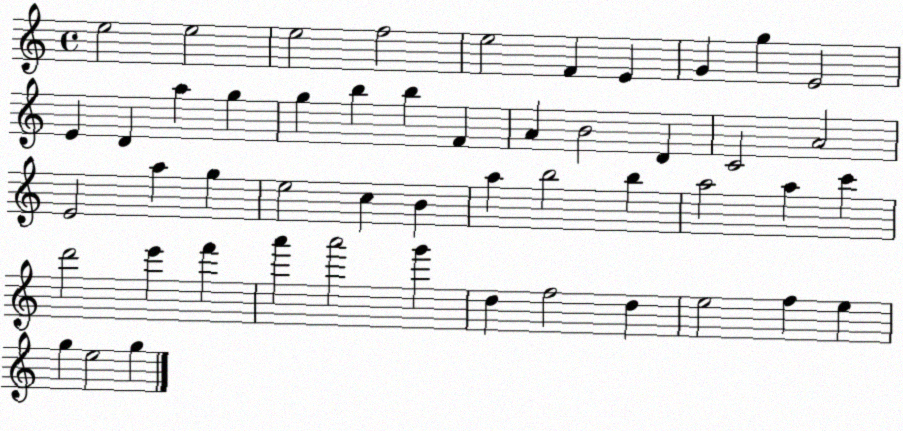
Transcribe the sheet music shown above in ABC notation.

X:1
T:
M:C
L:1/8
K:C
e4 e4 | e4 f4 | e4 F2 E2 | G2 g2 E4 |
E2 D2 a2 g2 | g2 b2 b2 F2 | A2 B4 D2 | C4 A4 |
E4 a2 g2 | e4 c2 B2 | a2 b4 b2 | a4 a2 c'2 |
d'4 e'2 f'2 | a'2 a'4 g'2 | d2 f4 d2 | e4 f2 e2 |
g2 e4 g2 |]